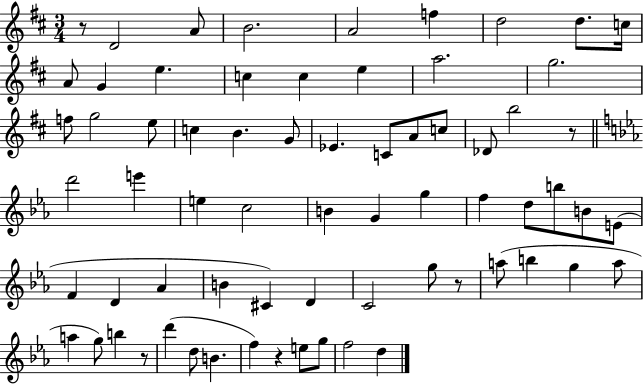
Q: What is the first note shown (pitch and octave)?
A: D4